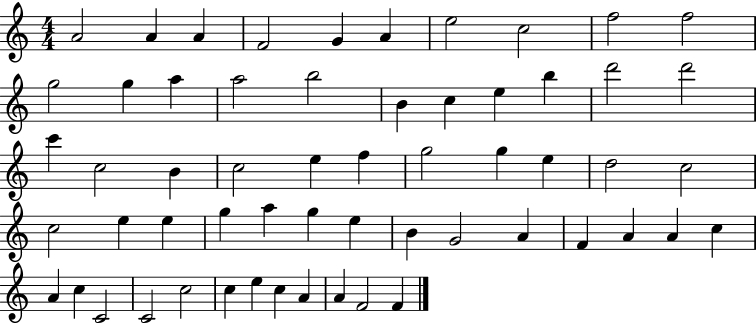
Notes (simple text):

A4/h A4/q A4/q F4/h G4/q A4/q E5/h C5/h F5/h F5/h G5/h G5/q A5/q A5/h B5/h B4/q C5/q E5/q B5/q D6/h D6/h C6/q C5/h B4/q C5/h E5/q F5/q G5/h G5/q E5/q D5/h C5/h C5/h E5/q E5/q G5/q A5/q G5/q E5/q B4/q G4/h A4/q F4/q A4/q A4/q C5/q A4/q C5/q C4/h C4/h C5/h C5/q E5/q C5/q A4/q A4/q F4/h F4/q